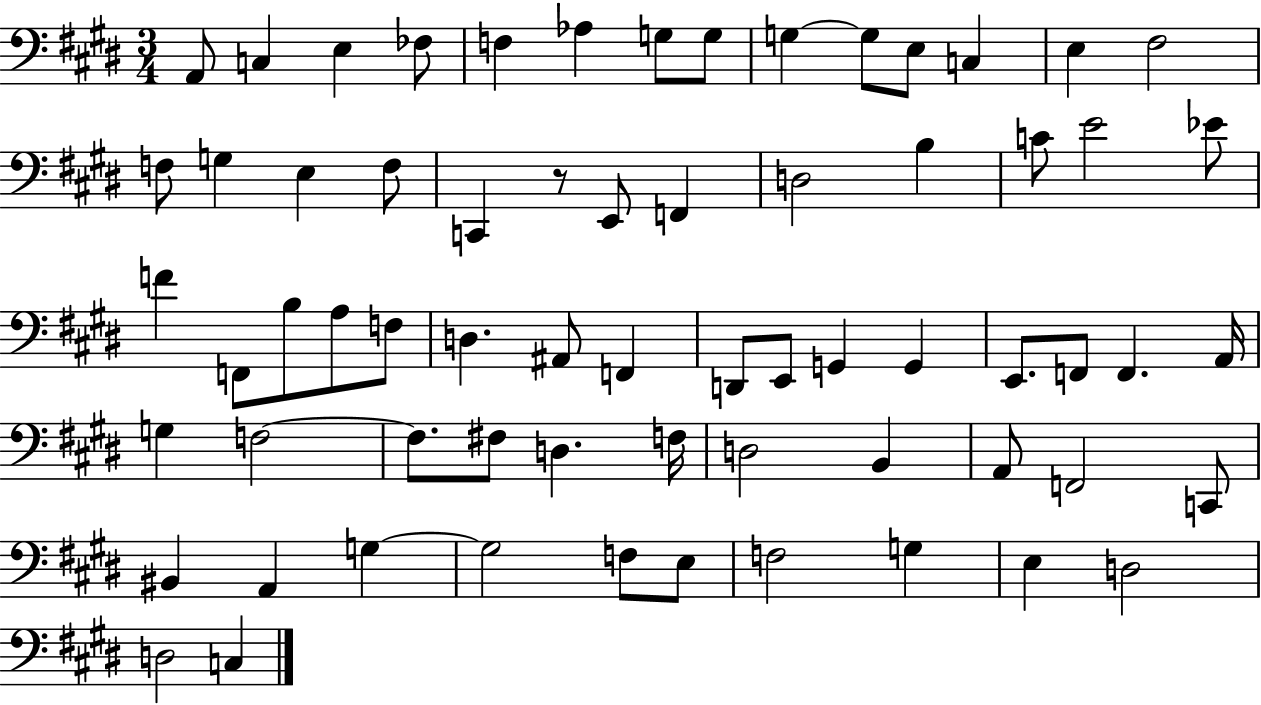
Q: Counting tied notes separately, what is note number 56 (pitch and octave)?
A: G3